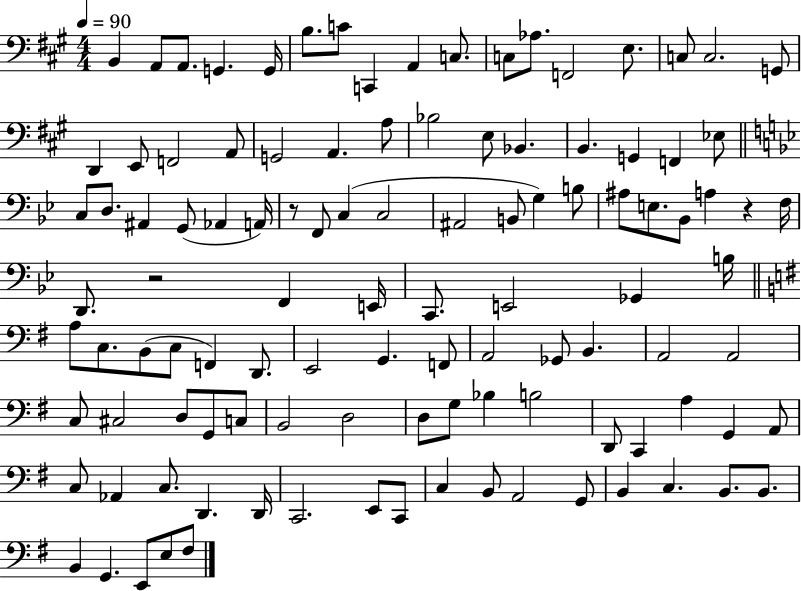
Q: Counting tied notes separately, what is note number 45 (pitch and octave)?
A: A#3